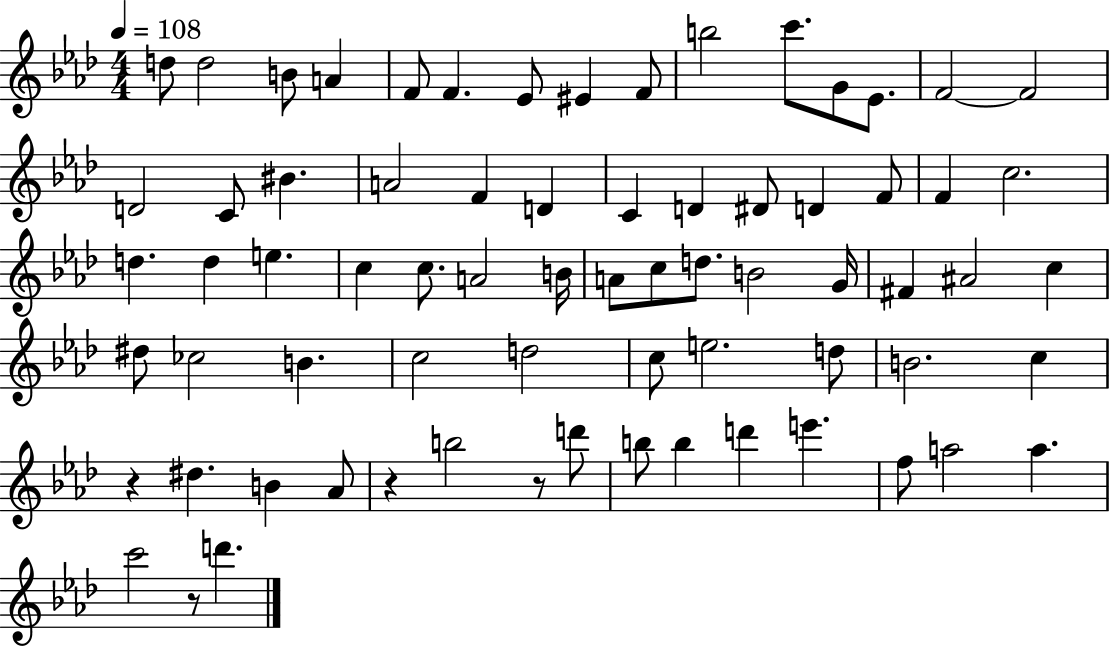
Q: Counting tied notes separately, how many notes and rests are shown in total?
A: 71